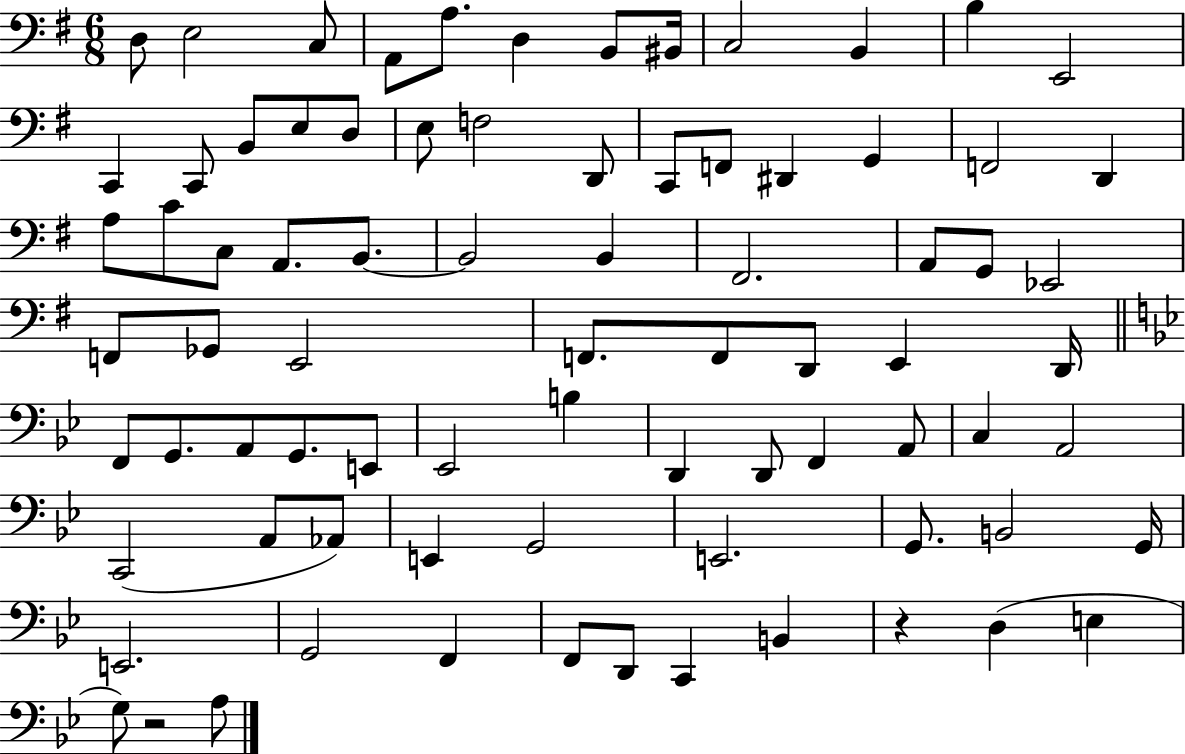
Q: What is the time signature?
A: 6/8